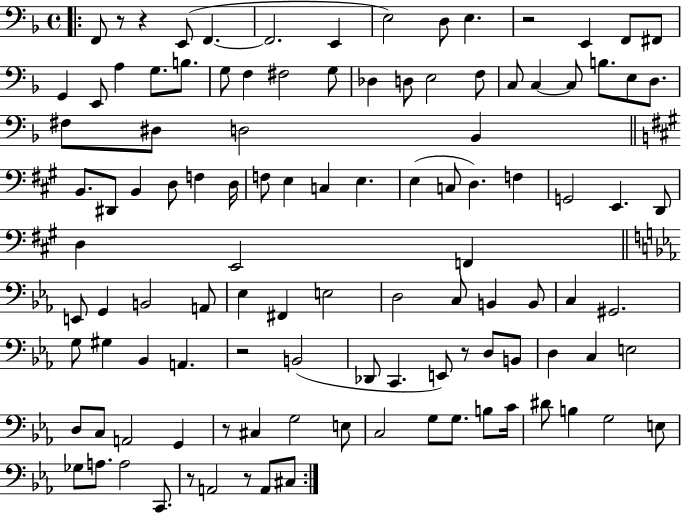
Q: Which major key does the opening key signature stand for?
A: F major